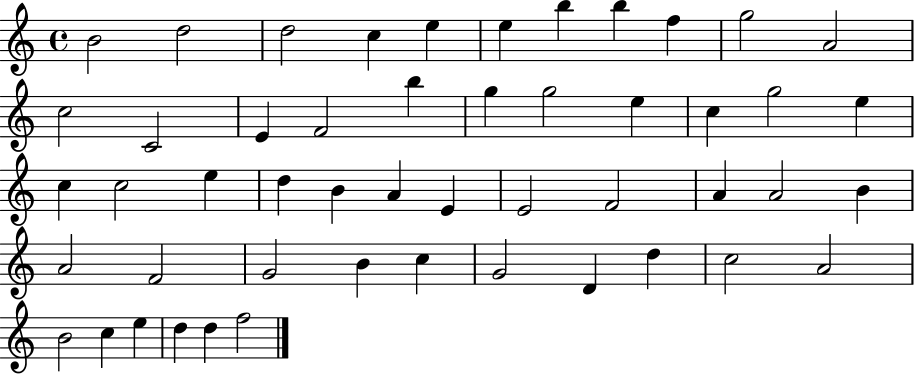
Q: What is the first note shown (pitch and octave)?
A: B4